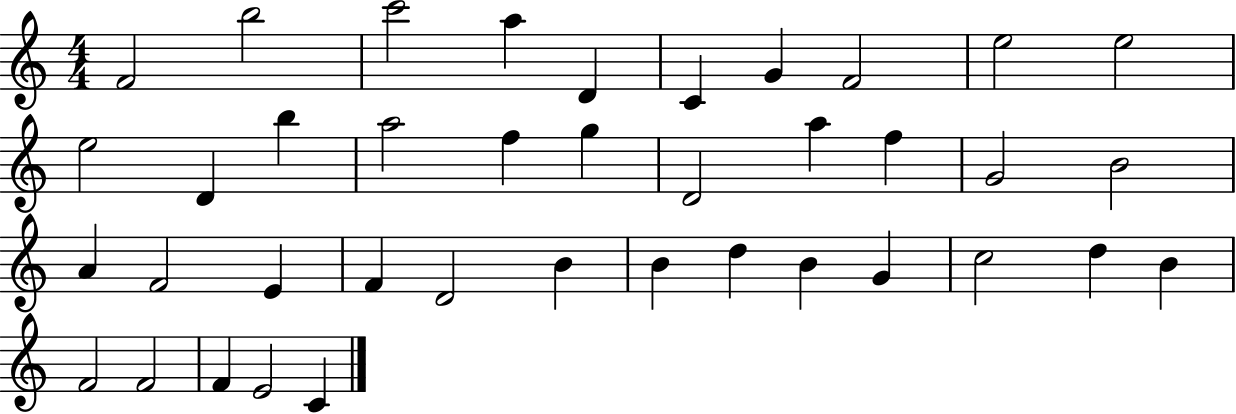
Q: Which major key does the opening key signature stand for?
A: C major